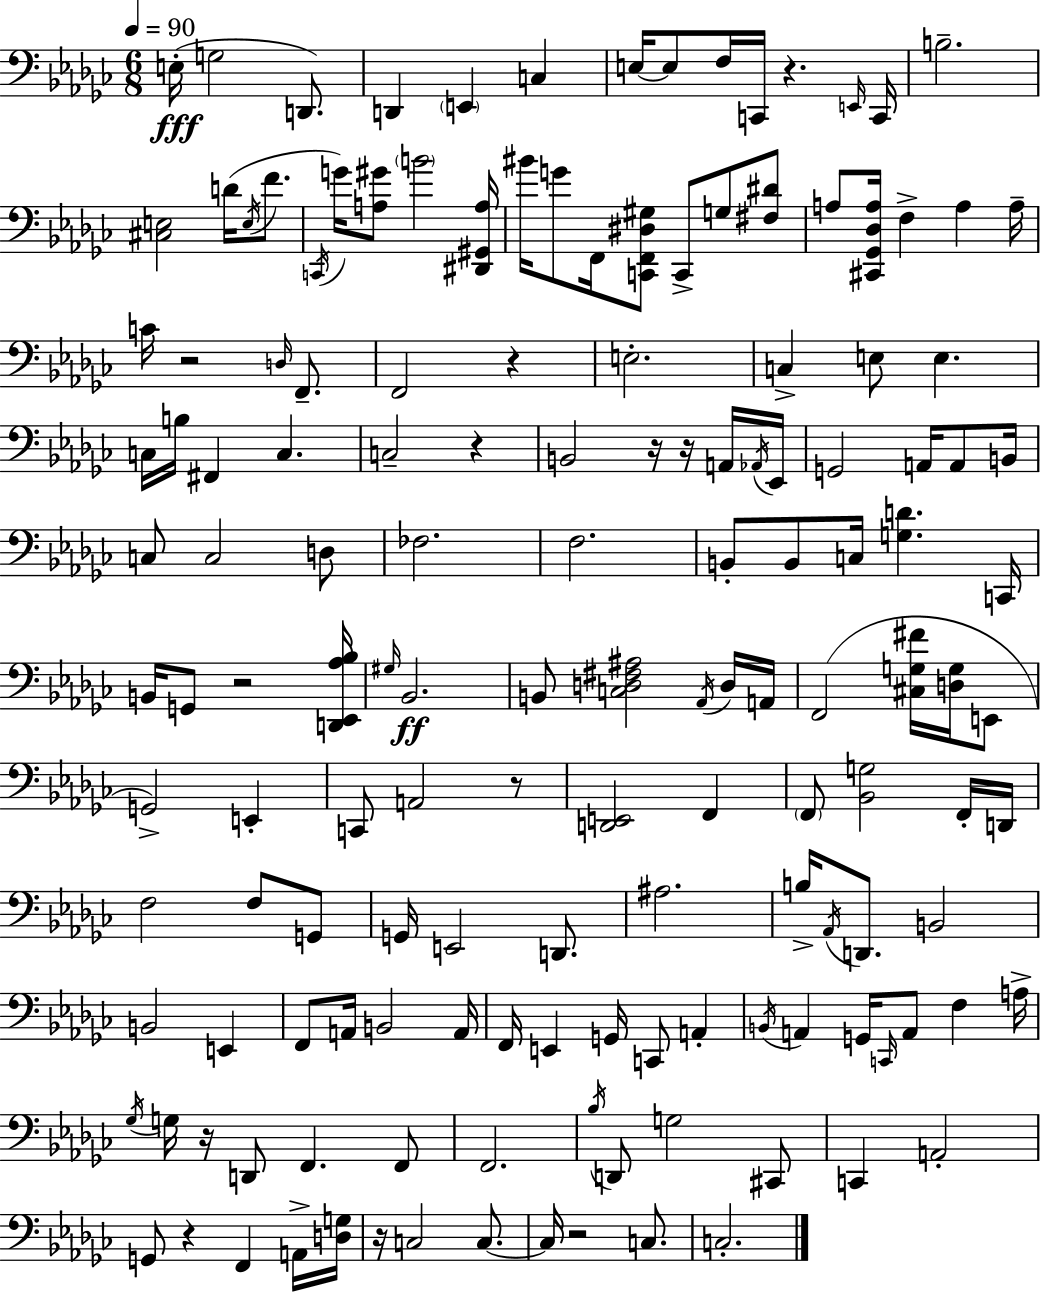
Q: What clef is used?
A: bass